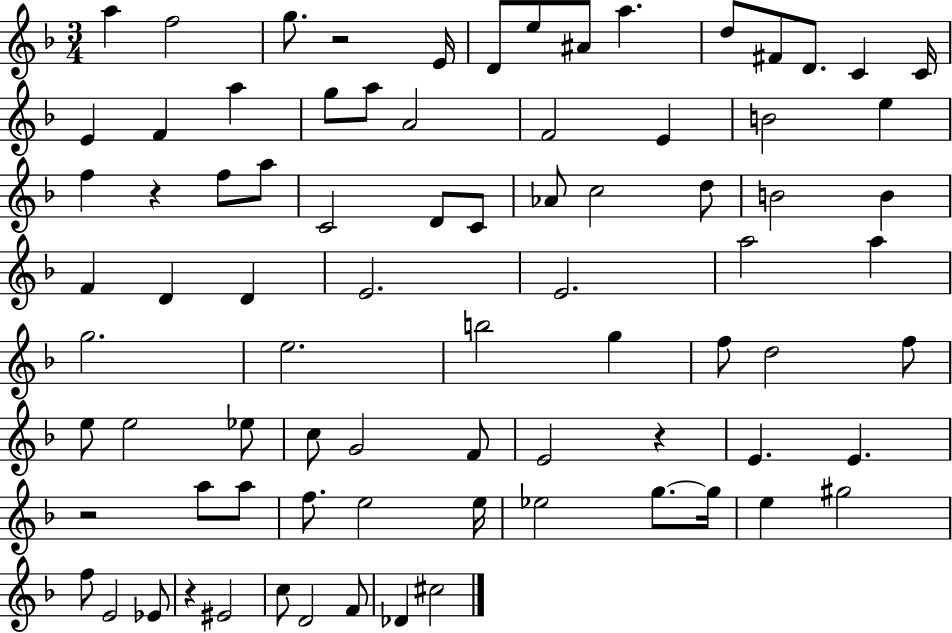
A5/q F5/h G5/e. R/h E4/s D4/e E5/e A#4/e A5/q. D5/e F#4/e D4/e. C4/q C4/s E4/q F4/q A5/q G5/e A5/e A4/h F4/h E4/q B4/h E5/q F5/q R/q F5/e A5/e C4/h D4/e C4/e Ab4/e C5/h D5/e B4/h B4/q F4/q D4/q D4/q E4/h. E4/h. A5/h A5/q G5/h. E5/h. B5/h G5/q F5/e D5/h F5/e E5/e E5/h Eb5/e C5/e G4/h F4/e E4/h R/q E4/q. E4/q. R/h A5/e A5/e F5/e. E5/h E5/s Eb5/h G5/e. G5/s E5/q G#5/h F5/e E4/h Eb4/e R/q E#4/h C5/e D4/h F4/e Db4/q C#5/h